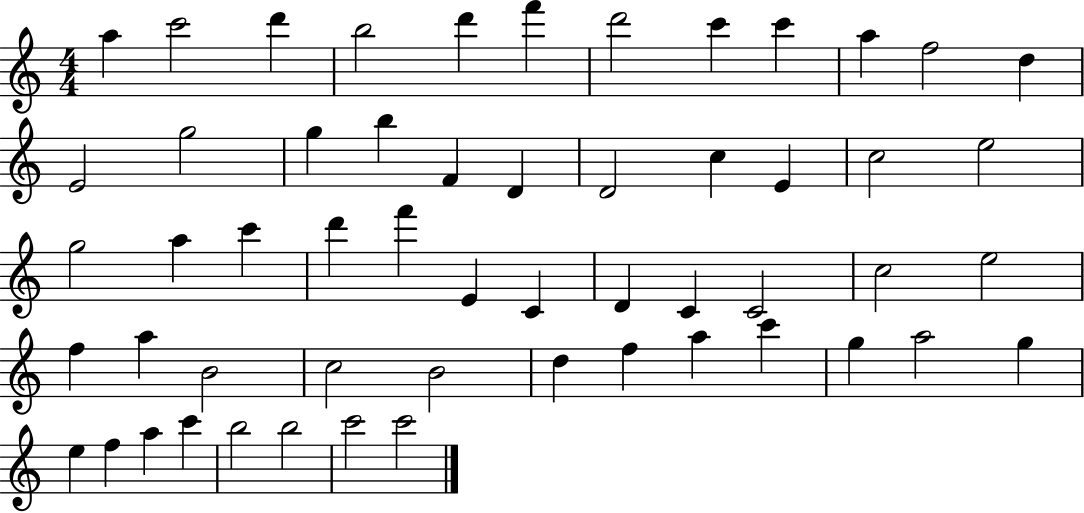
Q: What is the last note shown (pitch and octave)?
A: C6